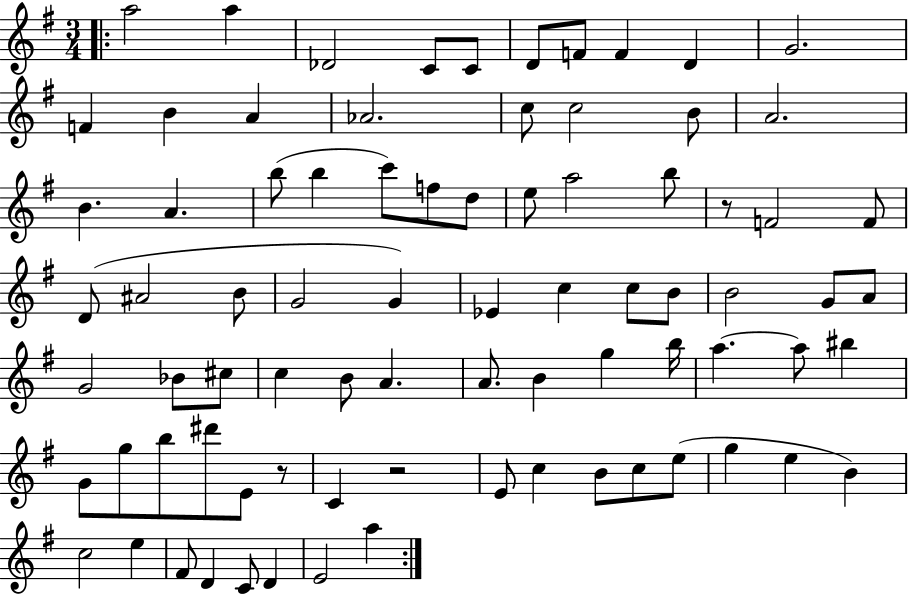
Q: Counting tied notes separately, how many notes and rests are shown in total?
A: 80